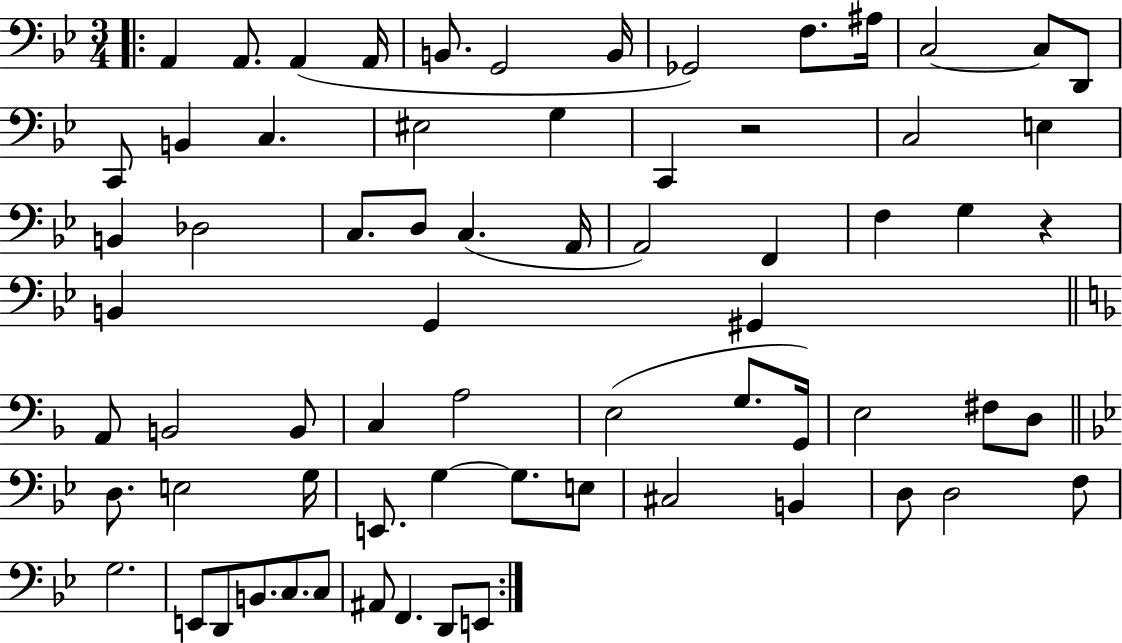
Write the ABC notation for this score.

X:1
T:
M:3/4
L:1/8
K:Bb clef=bass
|: A,,2 A,,3/2 (A,,2 A,,/2 | =B,,3/2 G,,4 =B,,/2 | _G,,4) F,3/2 ^A,/2 | C,4- C, D,, |
C,, =B,,2 C,3 | ^E,4 G,2 | C,,2 z4 | C,4 =E,2 |
=B,,2 _D,4 | C,3/2 D, (C,3 A,,/2 | A,,4) F,,2 | F,2 G,2 z2 |
=B,,2 G,,2 ^G,,2 ||
K:F clef=bass
A,, =B,,4 =B,, | C,2 A,4 | (E,4 G,3/2 G,,/2) | E,4 ^F, D, ||
K:Bb clef=bass
D,3/2 =E,4 G,/2 | =E,,3/2 G,2- G,3/2 =E, | ^C,4 =B,,2 | D, D,4 F, |
G,6 | =E,, D,, =B,,3/2 C,3/2 C, | ^A,, F,,3 D,, =E,, :|